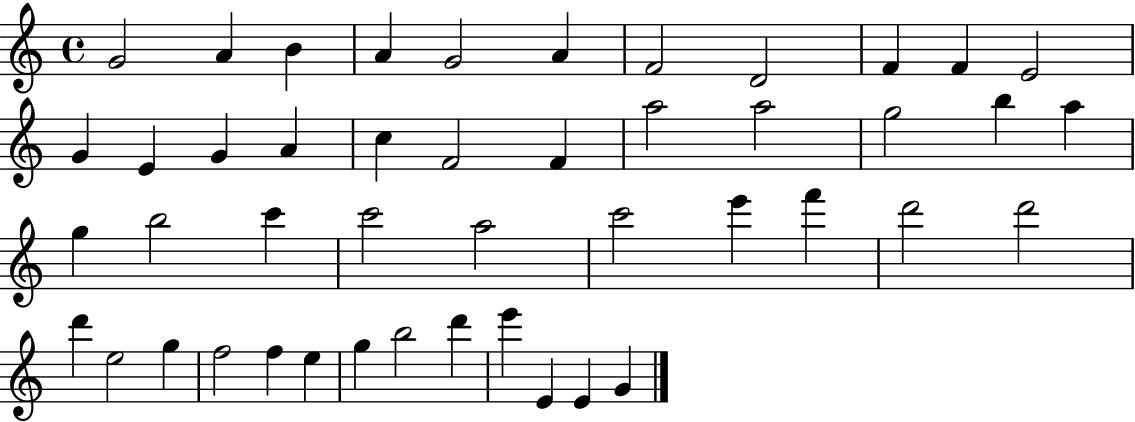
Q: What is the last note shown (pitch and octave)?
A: G4